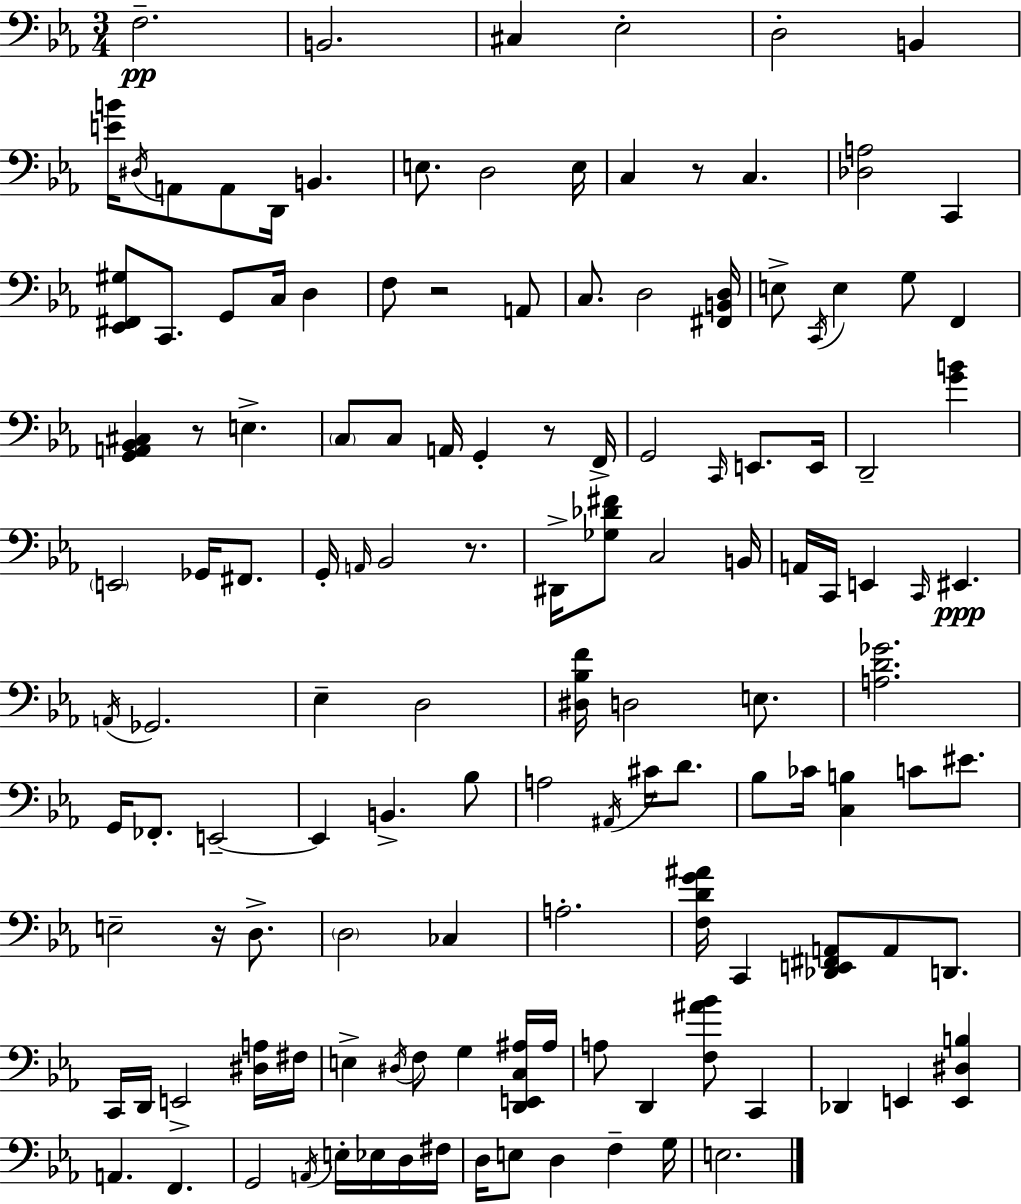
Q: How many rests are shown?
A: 6